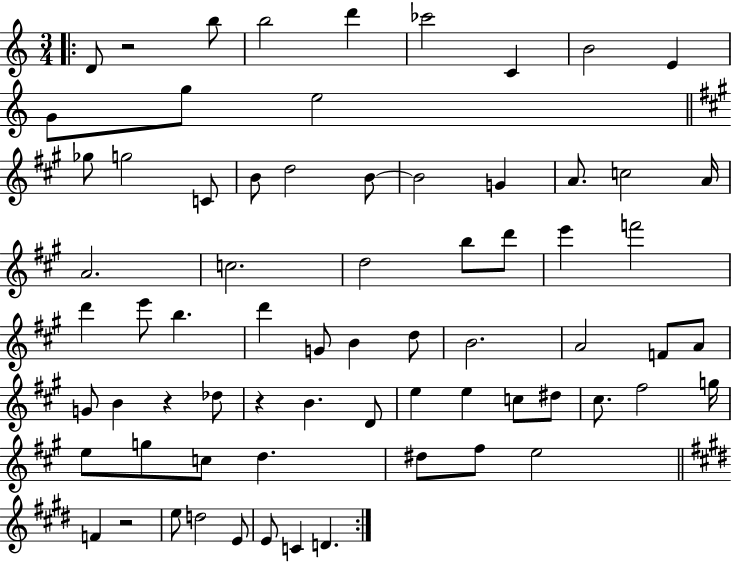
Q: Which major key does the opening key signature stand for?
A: C major